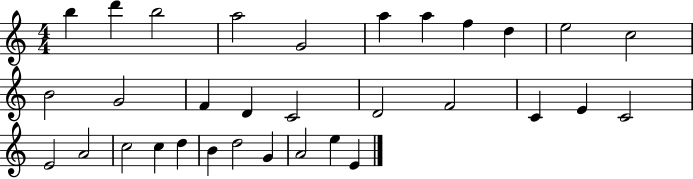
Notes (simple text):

B5/q D6/q B5/h A5/h G4/h A5/q A5/q F5/q D5/q E5/h C5/h B4/h G4/h F4/q D4/q C4/h D4/h F4/h C4/q E4/q C4/h E4/h A4/h C5/h C5/q D5/q B4/q D5/h G4/q A4/h E5/q E4/q